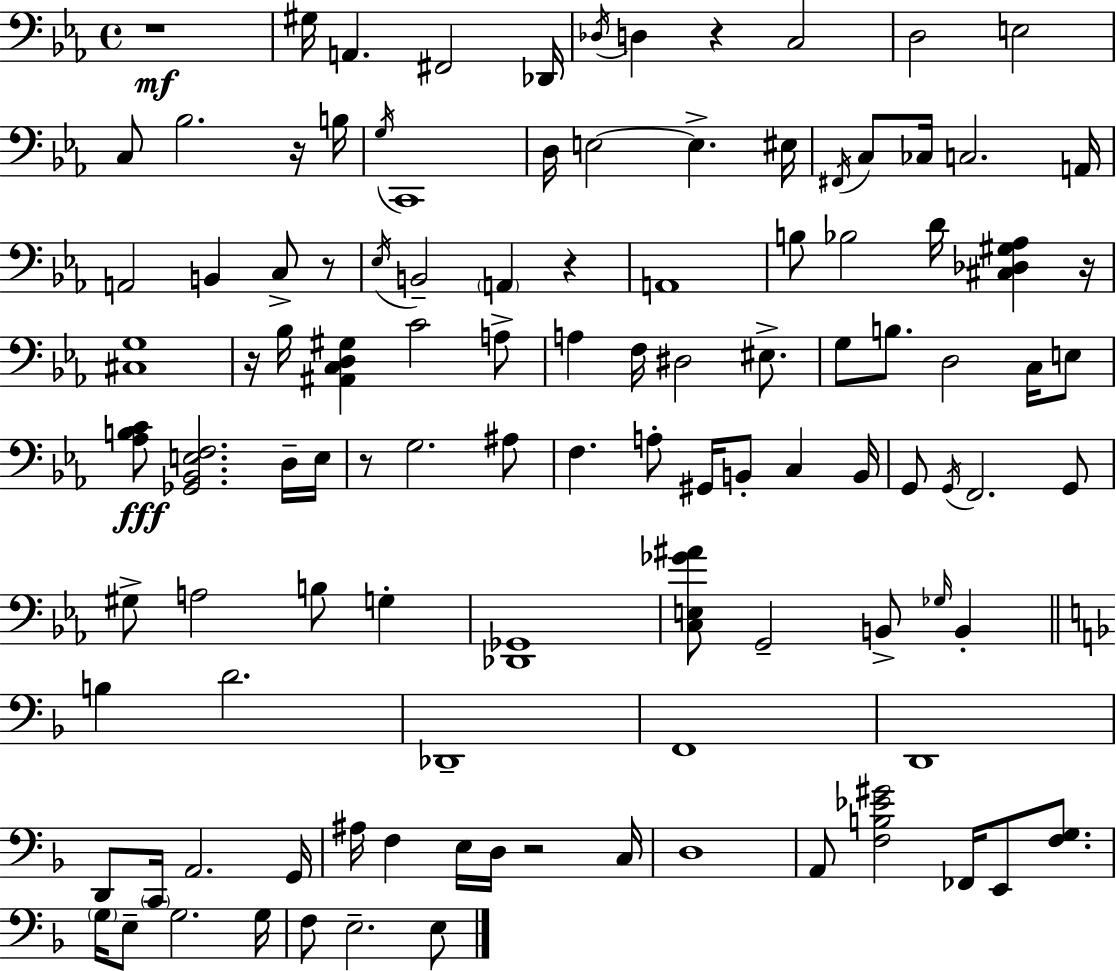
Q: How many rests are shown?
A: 9